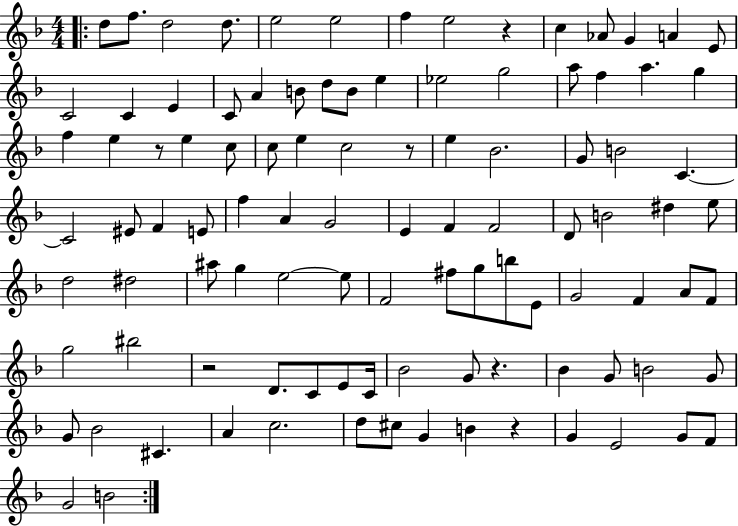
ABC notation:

X:1
T:
M:4/4
L:1/8
K:F
|: d f3/2 d4 d3/2 | e4 e4 | f2 e4 z2 | c2 _A G2 =A2 E |
C4 C2 E2 | C A2 =B d =B e2 | _e4 g4 | a f2 a3 g2 |
f2 e2 z e2 c | c e2 c4 z | e2 B6 | G =B4 C3- |
C4 ^E F2 =E | f2 A2 G4 | E2 F2 F4 | D =B4 ^d2 e |
d4 ^d4 | ^a g2 e4- e | F4 ^f g =b E | G4 F2 A F |
g4 ^b4 | z4 D3/2 C E C/2 | B4 G z3 | B2 G =B4 G |
G B4 ^C3 | A2 c6 | d ^c G2 =B2 z2 | G2 E4 G F |
G4 =B4 :|